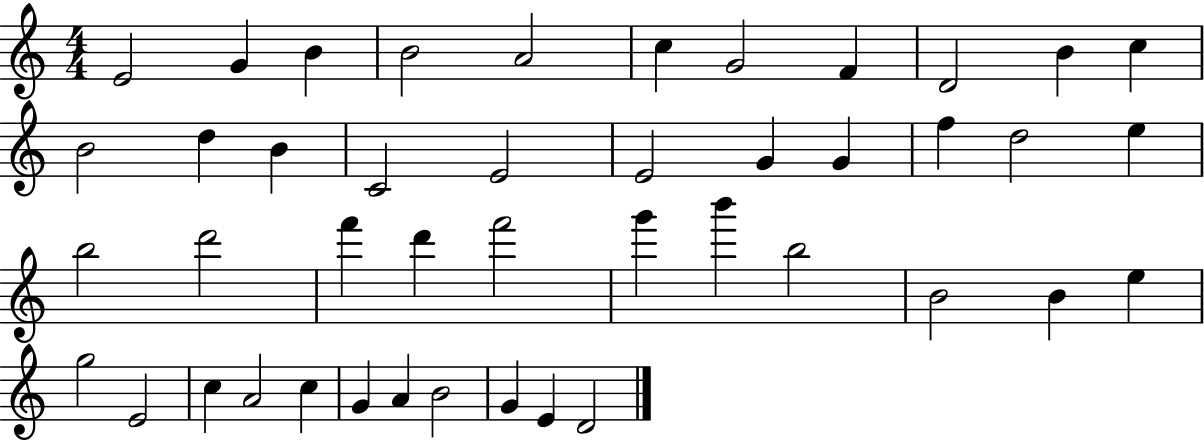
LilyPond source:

{
  \clef treble
  \numericTimeSignature
  \time 4/4
  \key c \major
  e'2 g'4 b'4 | b'2 a'2 | c''4 g'2 f'4 | d'2 b'4 c''4 | \break b'2 d''4 b'4 | c'2 e'2 | e'2 g'4 g'4 | f''4 d''2 e''4 | \break b''2 d'''2 | f'''4 d'''4 f'''2 | g'''4 b'''4 b''2 | b'2 b'4 e''4 | \break g''2 e'2 | c''4 a'2 c''4 | g'4 a'4 b'2 | g'4 e'4 d'2 | \break \bar "|."
}